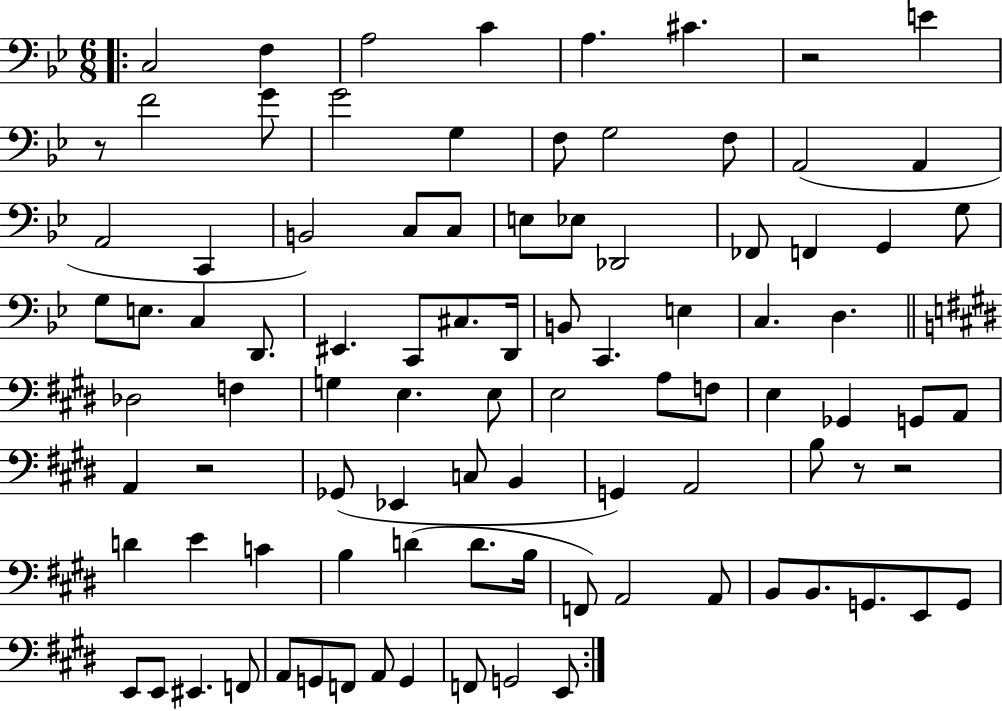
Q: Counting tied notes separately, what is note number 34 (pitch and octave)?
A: C2